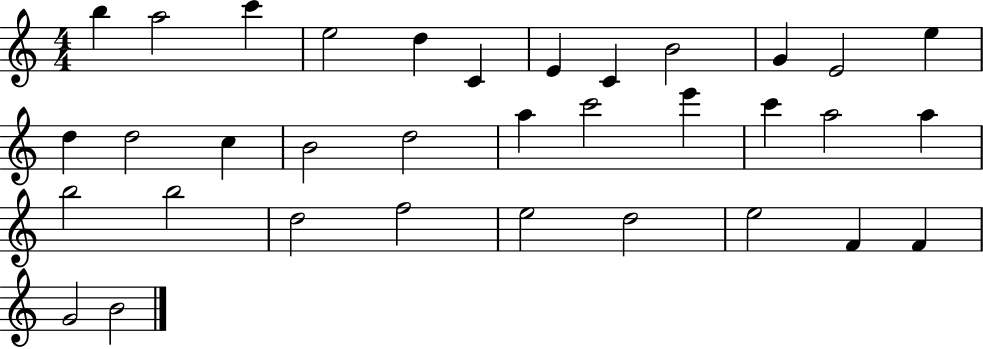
{
  \clef treble
  \numericTimeSignature
  \time 4/4
  \key c \major
  b''4 a''2 c'''4 | e''2 d''4 c'4 | e'4 c'4 b'2 | g'4 e'2 e''4 | \break d''4 d''2 c''4 | b'2 d''2 | a''4 c'''2 e'''4 | c'''4 a''2 a''4 | \break b''2 b''2 | d''2 f''2 | e''2 d''2 | e''2 f'4 f'4 | \break g'2 b'2 | \bar "|."
}